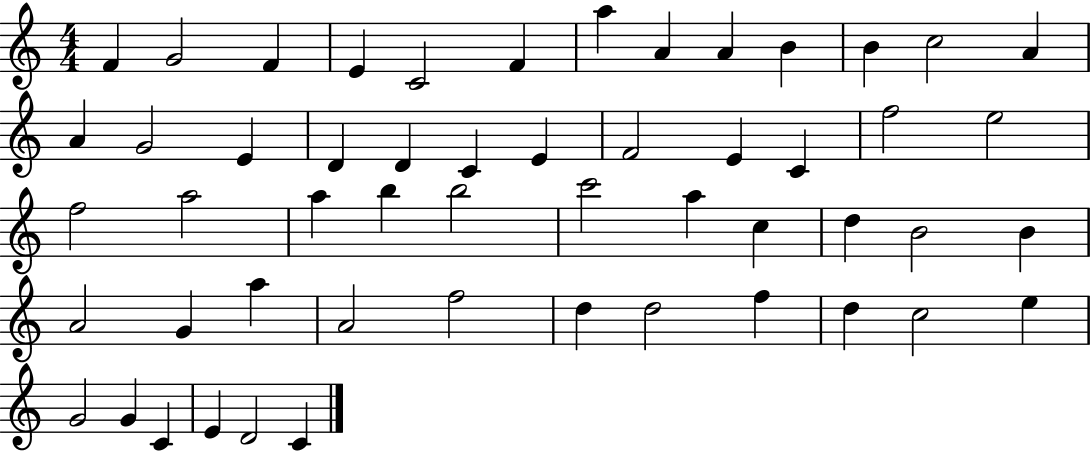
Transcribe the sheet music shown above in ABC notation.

X:1
T:
M:4/4
L:1/8
K:C
F2 G4 F2 | E2 C4 F2 | a2 A2 A2 B2 | B2 c4 A2 |
A2 G4 E2 | D2 D2 C2 E2 | F4 E2 C2 | f4 e4 |
f4 a4 | a2 b2 b4 | c'4 a2 c2 | d2 B4 B2 |
A4 G2 a2 | A4 f4 | d2 d4 f2 | d2 c4 e2 |
G4 G2 C2 | E2 D4 C2 |]